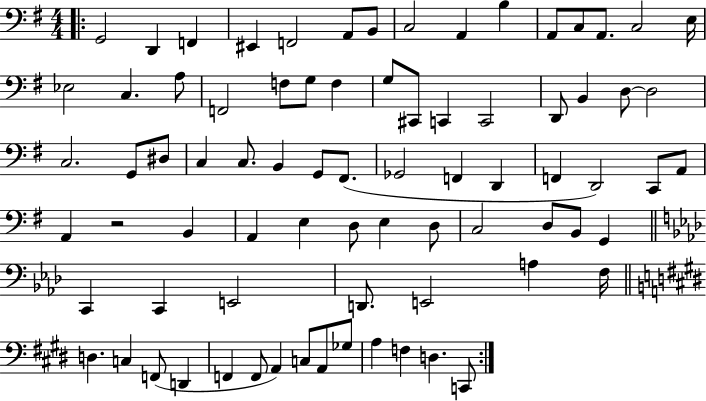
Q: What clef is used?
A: bass